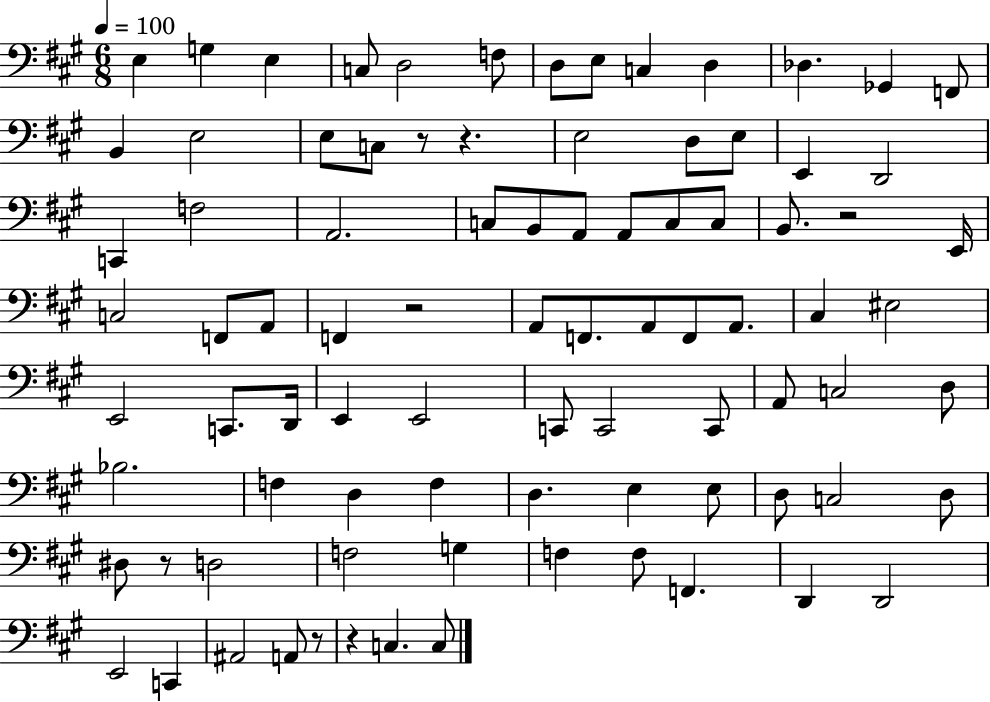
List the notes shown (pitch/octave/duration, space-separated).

E3/q G3/q E3/q C3/e D3/h F3/e D3/e E3/e C3/q D3/q Db3/q. Gb2/q F2/e B2/q E3/h E3/e C3/e R/e R/q. E3/h D3/e E3/e E2/q D2/h C2/q F3/h A2/h. C3/e B2/e A2/e A2/e C3/e C3/e B2/e. R/h E2/s C3/h F2/e A2/e F2/q R/h A2/e F2/e. A2/e F2/e A2/e. C#3/q E#3/h E2/h C2/e. D2/s E2/q E2/h C2/e C2/h C2/e A2/e C3/h D3/e Bb3/h. F3/q D3/q F3/q D3/q. E3/q E3/e D3/e C3/h D3/e D#3/e R/e D3/h F3/h G3/q F3/q F3/e F2/q. D2/q D2/h E2/h C2/q A#2/h A2/e R/e R/q C3/q. C3/e